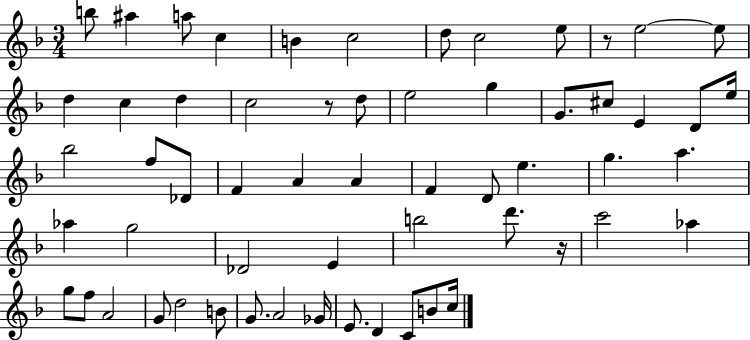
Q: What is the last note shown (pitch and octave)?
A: C5